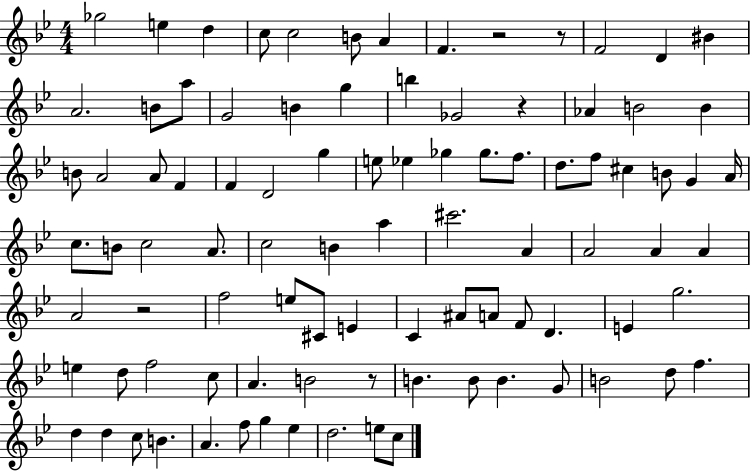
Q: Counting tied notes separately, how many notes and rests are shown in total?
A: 93